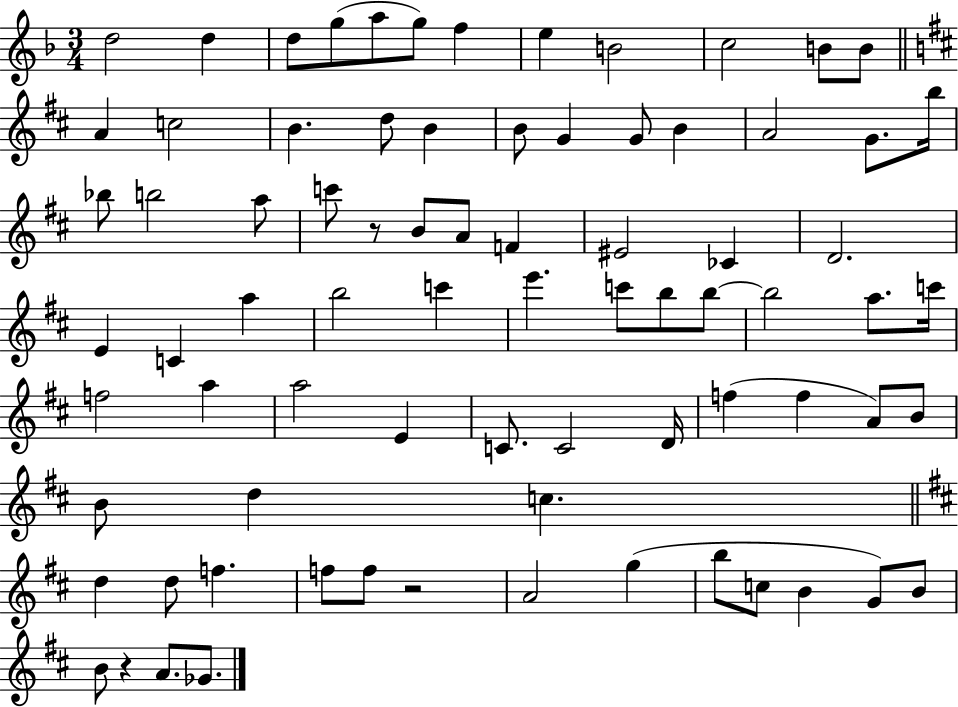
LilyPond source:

{
  \clef treble
  \numericTimeSignature
  \time 3/4
  \key f \major
  d''2 d''4 | d''8 g''8( a''8 g''8) f''4 | e''4 b'2 | c''2 b'8 b'8 | \break \bar "||" \break \key d \major a'4 c''2 | b'4. d''8 b'4 | b'8 g'4 g'8 b'4 | a'2 g'8. b''16 | \break bes''8 b''2 a''8 | c'''8 r8 b'8 a'8 f'4 | eis'2 ces'4 | d'2. | \break e'4 c'4 a''4 | b''2 c'''4 | e'''4. c'''8 b''8 b''8~ | b''2 a''8. c'''16 | \break f''2 a''4 | a''2 e'4 | c'8. c'2 d'16 | f''4( f''4 a'8) b'8 | \break b'8 d''4 c''4. | \bar "||" \break \key d \major d''4 d''8 f''4. | f''8 f''8 r2 | a'2 g''4( | b''8 c''8 b'4 g'8) b'8 | \break b'8 r4 a'8. ges'8. | \bar "|."
}